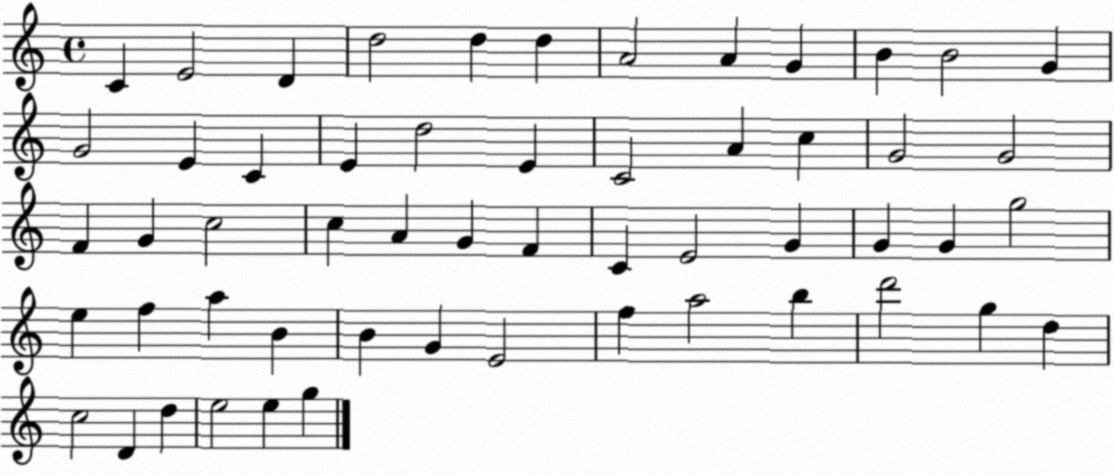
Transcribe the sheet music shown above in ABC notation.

X:1
T:
M:C
L:1/8
K:C
C2 E4 D2 | d4 d2 d2 | A4 A2 G2 | B2 B4 G2 |
G4 E2 C2 | E2 d4 E2 | C4 A2 c2 | G4 G4 |
F2 G2 c4 | c2 A2 G2 F2 | C2 E4 G2 | G2 G2 g4 |
e2 f2 a2 B2 | B2 G2 E4 | f2 a4 b2 | d'4 g2 d2 |
c4 D2 d2 | e4 e2 g2 |]